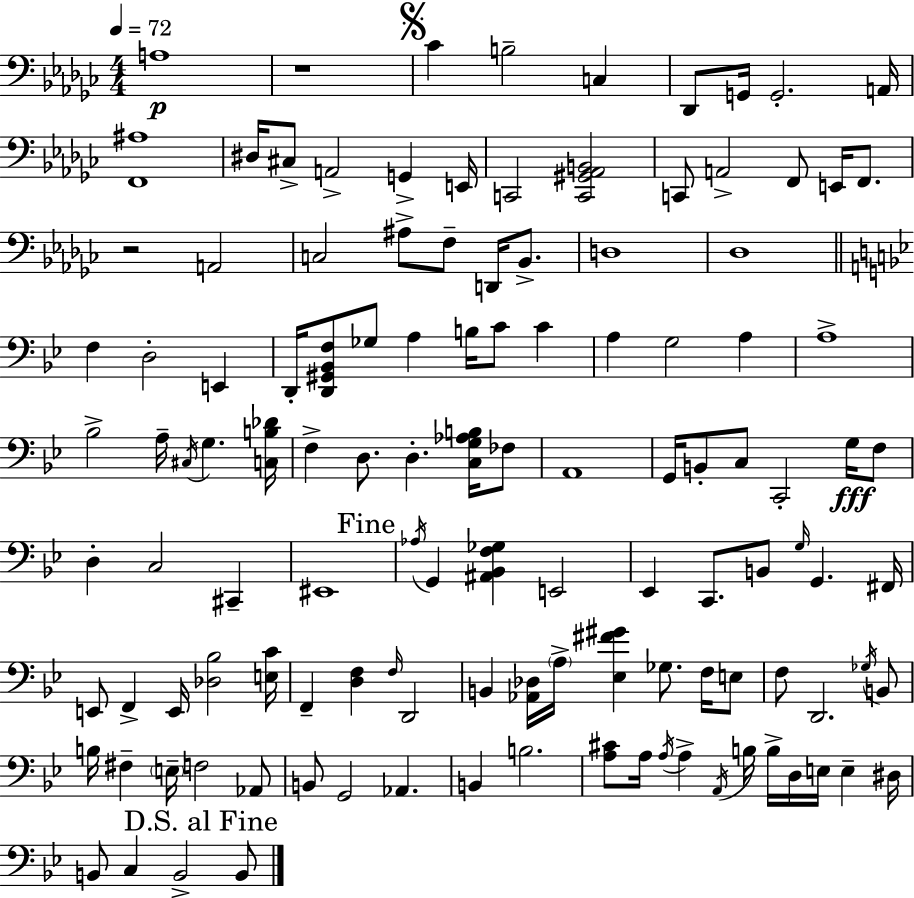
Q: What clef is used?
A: bass